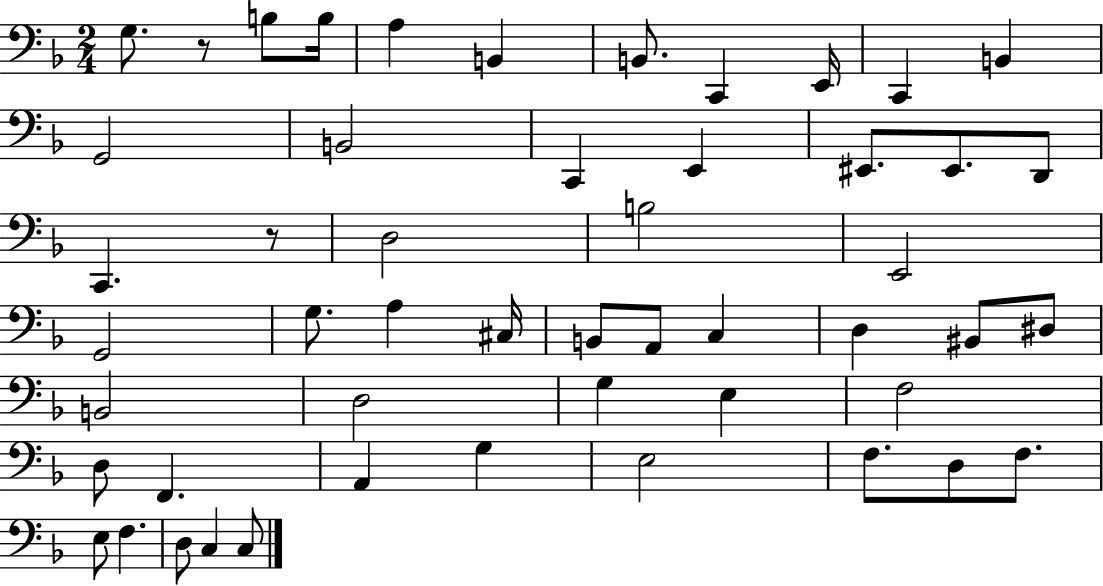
{
  \clef bass
  \numericTimeSignature
  \time 2/4
  \key f \major
  g8. r8 b8 b16 | a4 b,4 | b,8. c,4 e,16 | c,4 b,4 | \break g,2 | b,2 | c,4 e,4 | eis,8. eis,8. d,8 | \break c,4. r8 | d2 | b2 | e,2 | \break g,2 | g8. a4 cis16 | b,8 a,8 c4 | d4 bis,8 dis8 | \break b,2 | d2 | g4 e4 | f2 | \break d8 f,4. | a,4 g4 | e2 | f8. d8 f8. | \break e8 f4. | d8 c4 c8 | \bar "|."
}